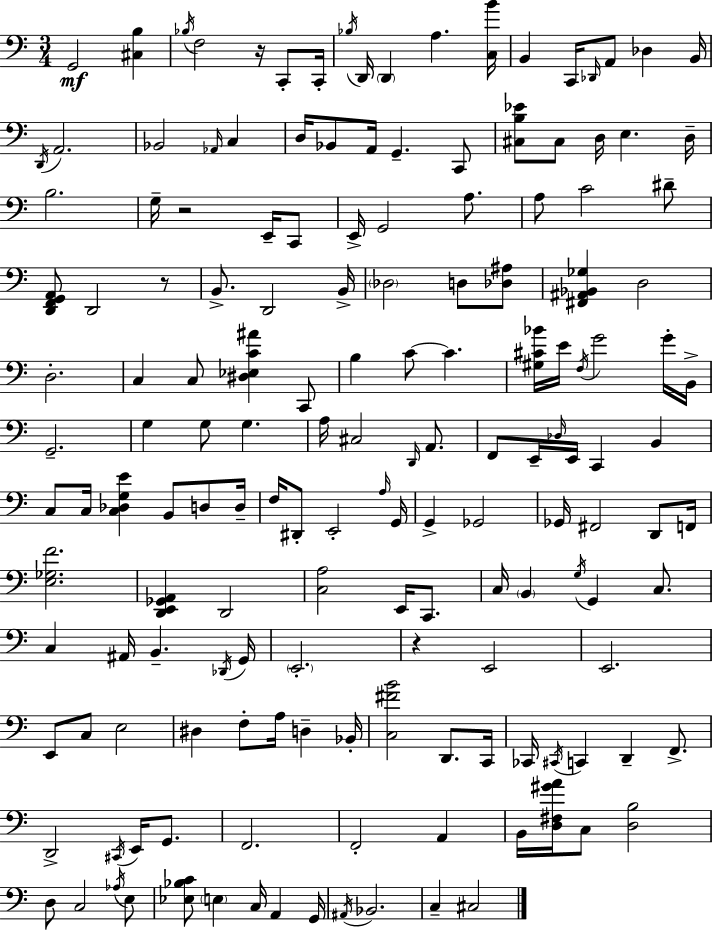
{
  \clef bass
  \numericTimeSignature
  \time 3/4
  \key c \major
  g,2\mf <cis b>4 | \acciaccatura { bes16 } f2 r16 c,8-. c,16-. | \acciaccatura { bes16 } d,16 \parenthesize d,4 a4. <c b'>16 | b,4 c,16 \grace { des,16 } a,8 des4 b,16 | \break \acciaccatura { d,16 } a,2. | bes,2 \grace { aes,16 } c4 | d16 bes,8 a,16 g,4.-- c,8 | <cis b ees'>8 cis8 d16 e4. d16-- | \break b2. | g16-- r2 e,16-- c,8 | e,16-> g,2 a8. | a8 c'2 dis'8-- | \break <d, f, g, a,>8 d,2 r8 | b,8.-> d,2 b,16-> | \parenthesize des2 d8 <des ais>8 | <fis, ais, bes, ges>4 d2 | \break d2.-. | c4 c8 <dis ees c' ais'>4 c,8 | b4 c'8~ c'4. | <gis cis' bes'>16 e'16 \acciaccatura { f16 } g'2 g'16-. b,16-> | \break g,2.-- | g4 g8 g4. | a16 cis2 \grace { d,16 } a,8. | f,8 e,16-- \grace { des16 } e,16 c,4 b,4 | \break c8 c16 <c des g e'>4 b,8 d8 d16-- | f16 dis,8-. e,2-. \grace { a16 } g,16 | g,4-> ges,2 | ges,16 fis,2 d,8 f,16 | \break <e ges f'>2. | <d, e, ges, a,>4 d,2 | <c a>2 e,16 c,8. | c16 \parenthesize b,4 \acciaccatura { g16 } g,4 c8. | \break c4 ais,16 b,4.-- \acciaccatura { des,16 } g,16 | \parenthesize e,2.-. | r4 e,2 | e,2. | \break e,8 c8 e2 | dis4 f8-. a16 d4-- bes,16-. | <c fis' b'>2 d,8. c,16 | ces,16 \acciaccatura { cis,16 } c,4 d,4-- f,8.-> | \break d,2-> \acciaccatura { cis,16 } e,16 g,8. | f,2. | f,2-. a,4 | b,16 <d fis gis' a'>16 c8 <d b>2 | \break d8 c2 \acciaccatura { aes16 } e8 | <ees bes c'>8 \parenthesize e4 c16 a,4 g,16 | \acciaccatura { ais,16 } bes,2. | c4-- cis2 | \break \bar "|."
}